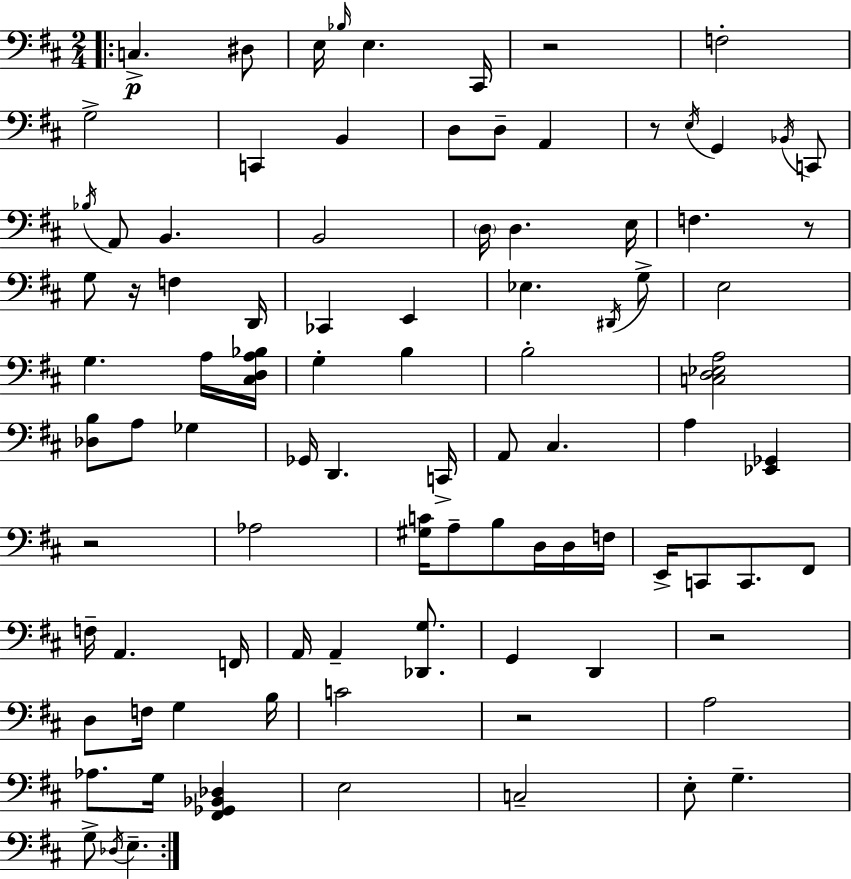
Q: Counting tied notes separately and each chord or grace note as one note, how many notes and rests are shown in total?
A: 93